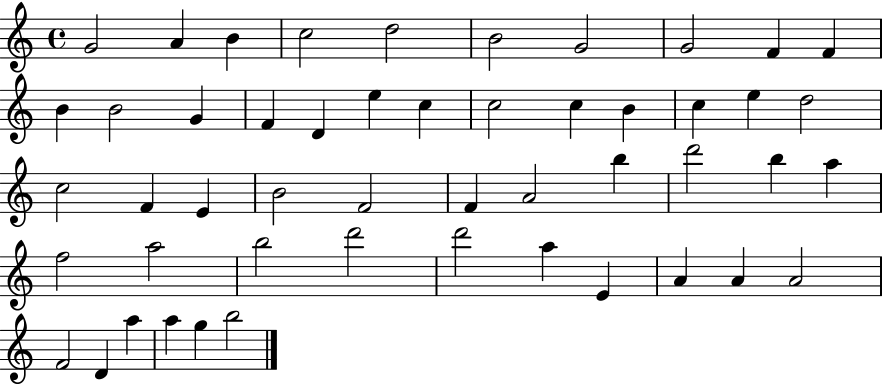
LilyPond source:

{
  \clef treble
  \time 4/4
  \defaultTimeSignature
  \key c \major
  g'2 a'4 b'4 | c''2 d''2 | b'2 g'2 | g'2 f'4 f'4 | \break b'4 b'2 g'4 | f'4 d'4 e''4 c''4 | c''2 c''4 b'4 | c''4 e''4 d''2 | \break c''2 f'4 e'4 | b'2 f'2 | f'4 a'2 b''4 | d'''2 b''4 a''4 | \break f''2 a''2 | b''2 d'''2 | d'''2 a''4 e'4 | a'4 a'4 a'2 | \break f'2 d'4 a''4 | a''4 g''4 b''2 | \bar "|."
}